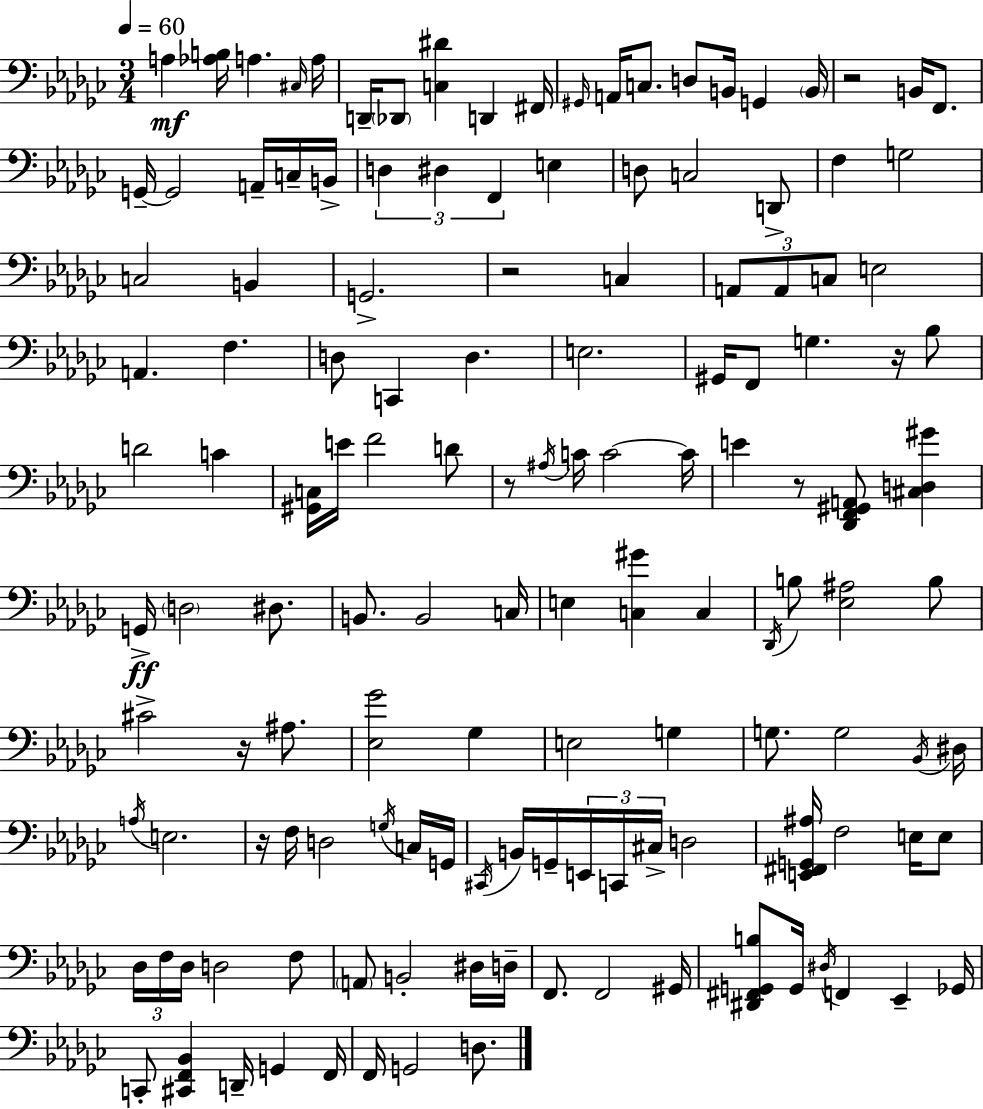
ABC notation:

X:1
T:
M:3/4
L:1/8
Q:1/4=60
K:Ebm clef=bass
!mf!=A,2 [_A,=B,]/2 =A,3 {^C,/2} =A,/2 | !tenuto!=D,,/2 _D,, [=C,^D]2 =D,,2 ^F,,/2 | {^G,,/2} =A,,/2 =C,3/2 =D, =B,,/2 =G,,2 =B,,/2 | z4 =B,,/2 F,,3/2 |
!tenuto!=G,,/2- =G,,4 !tenuto!=A,,/2 !tenuto!=C,/2 !accent!=B,,/2 | (3=D,2 ^D,2 F,,2 =E,2 | =D, =C,4 !accent!=D,, | F,2 =G,4 |
=C,4 =B,,2 | !accent!=G,,6 | z4 =C,2 | (3=A,, =A,, =C, =E,4 |
=A,,3 F,3 | =D, =C,,2 =D,3 | =E,6 | ^G,,/2 F,, =G,3 z/2 B, |
=D4 =C2 | [^G,,=C,]/2 =E/2 F4 =D | z {/^A,/2} =C/2 =C4- =C/2 | =E2 z [D,,F,,^G,,=A,,] [^C,=D,^G]2 |
!ff!!accent!=G,,/2 =D,4 ^D,3/2 | =B,,3/2 =B,,4 =C,/2 | =E,2 [=C,^G]2 =C,2 | {/D,,/2} =B, [E,^A,]4 =B, |
!accent!^C4 z/2 ^A,3/2 | [E,G]4 G,2 | =E,4 =G,2 | =G,3/2 =G,4 {/B,,/2} ^D,/2 |
{/=A,/2} =E,6 | z/2 F,/2 =D,4 {/=G,/2} =C,/2 =G,,/2 | {/^C,,/2} =B,,/2 !tenuto!=G,,/2 (3=E,,/2 =C,,/2 !accent!^C,/2 =D,4 | [=E,,^F,,=G,,^A,]/2 =F,4 =E,/2 =E, |
(3D,/2 F,/2 D,/2 =D,4 F, | =A,, .=B,,4 ^D,/2 !tenuto!=D,/2 | F,,3/2 F,,4 ^G,,/2 | [^D,,^F,,=G,,=B,] =G,,/2 {/^D,/2} =F,,2 !tenuto!E,,2 _G,,/2 |
.=C,, [^C,,F,,B,,]2 !tenuto!=D,,/2 =G,,2 F,,/2 | F,,/2 =G,,4 =D,3/2 |]